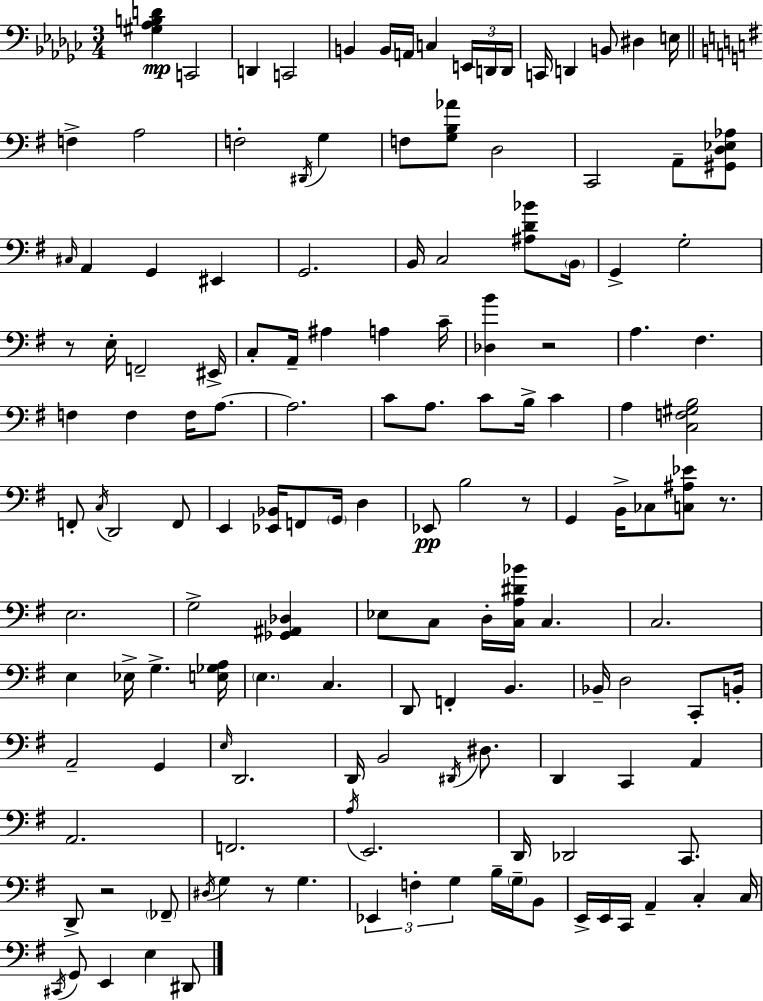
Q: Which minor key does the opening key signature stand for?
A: Eb minor